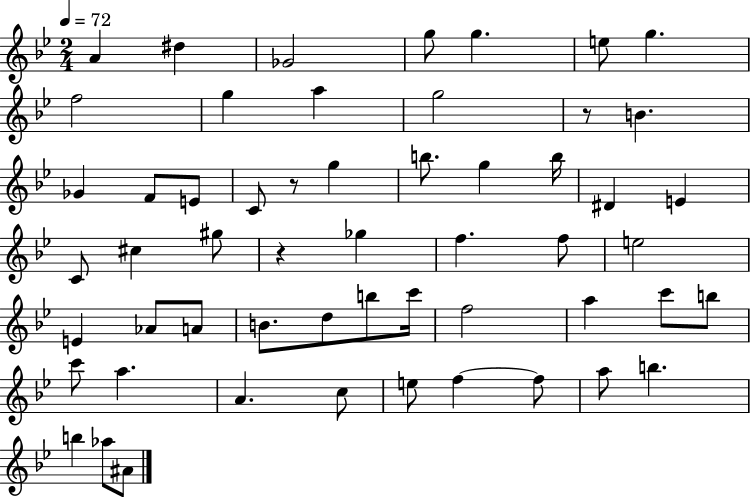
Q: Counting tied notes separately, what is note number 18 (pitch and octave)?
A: B5